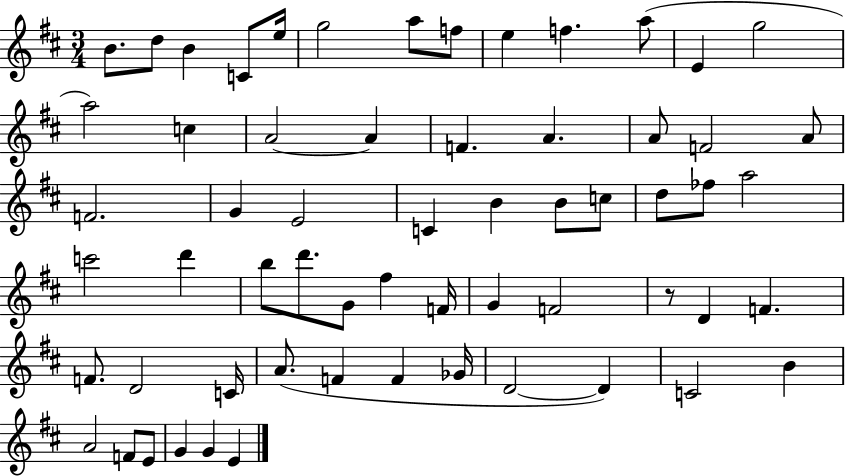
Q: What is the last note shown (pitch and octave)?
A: E4